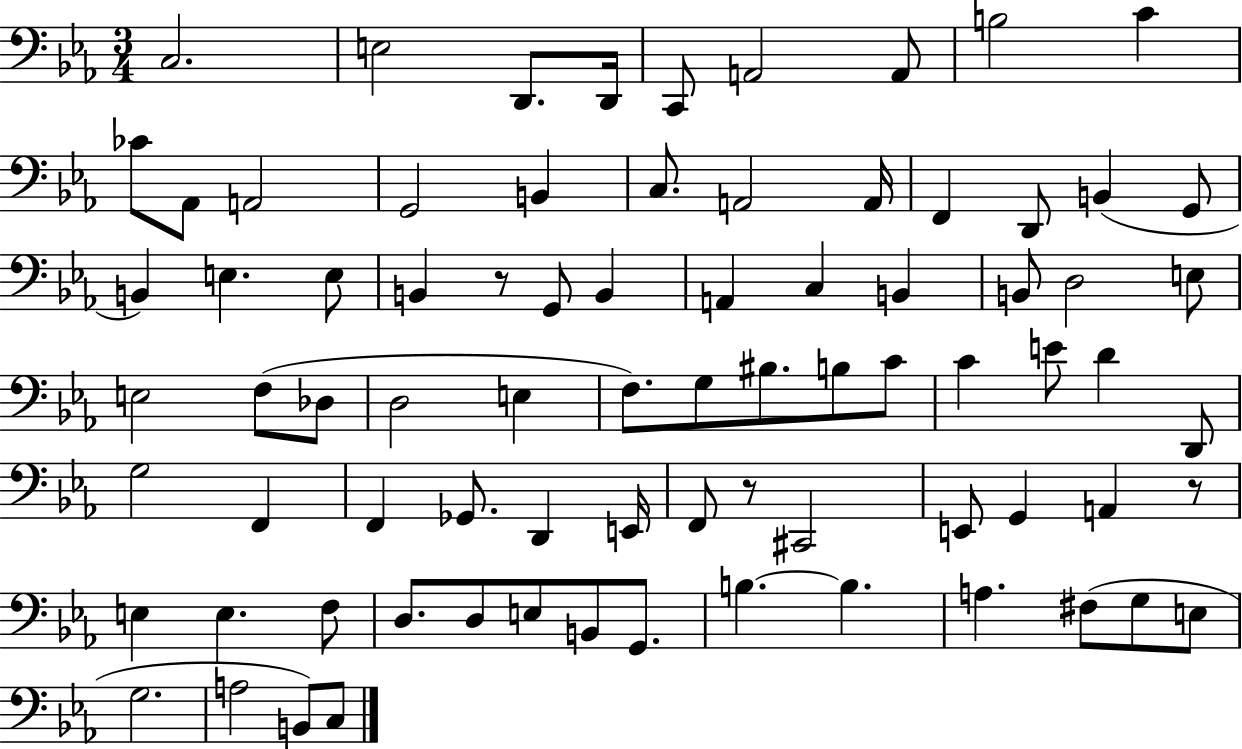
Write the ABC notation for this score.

X:1
T:
M:3/4
L:1/8
K:Eb clef=bass
C,6 | =E,4 D,,3/2 D,,/2 | C,, =A,,4 =A,, | =B,4 C2 |
_C A,, =A,,4 | G,,4 =B,,2 | C,3/2 =A,,4 =A,,/2 | F,,2 D,, (=B,,2 G,, |
=B,,2) =E,3 =E, | =B,,2 z G,, =B,,2 | =A,,2 C,2 =B,,2 | =B,, D,4 =E, |
=E,4 (F, _D, | D,4 =E,2 | F,3/2) G, ^B,3/2 =B, C | C2 =E D2 D,, |
G,4 F,,2 | F,,2 _G,,3/2 D,,2 =E,,/2 | F,, z ^C,,4 | =E,, G,,2 =A,,2 z |
=E,2 =E,3 F, | D,3/2 D, =E, =B,, G,,3/2 | =B,3- =B,3 | =A,3 (^F, G, =E, |
G,6 | =A,4 =B,,) C, |]